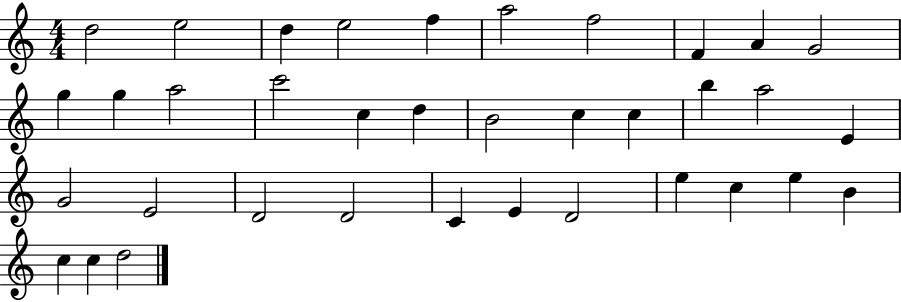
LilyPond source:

{
  \clef treble
  \numericTimeSignature
  \time 4/4
  \key c \major
  d''2 e''2 | d''4 e''2 f''4 | a''2 f''2 | f'4 a'4 g'2 | \break g''4 g''4 a''2 | c'''2 c''4 d''4 | b'2 c''4 c''4 | b''4 a''2 e'4 | \break g'2 e'2 | d'2 d'2 | c'4 e'4 d'2 | e''4 c''4 e''4 b'4 | \break c''4 c''4 d''2 | \bar "|."
}